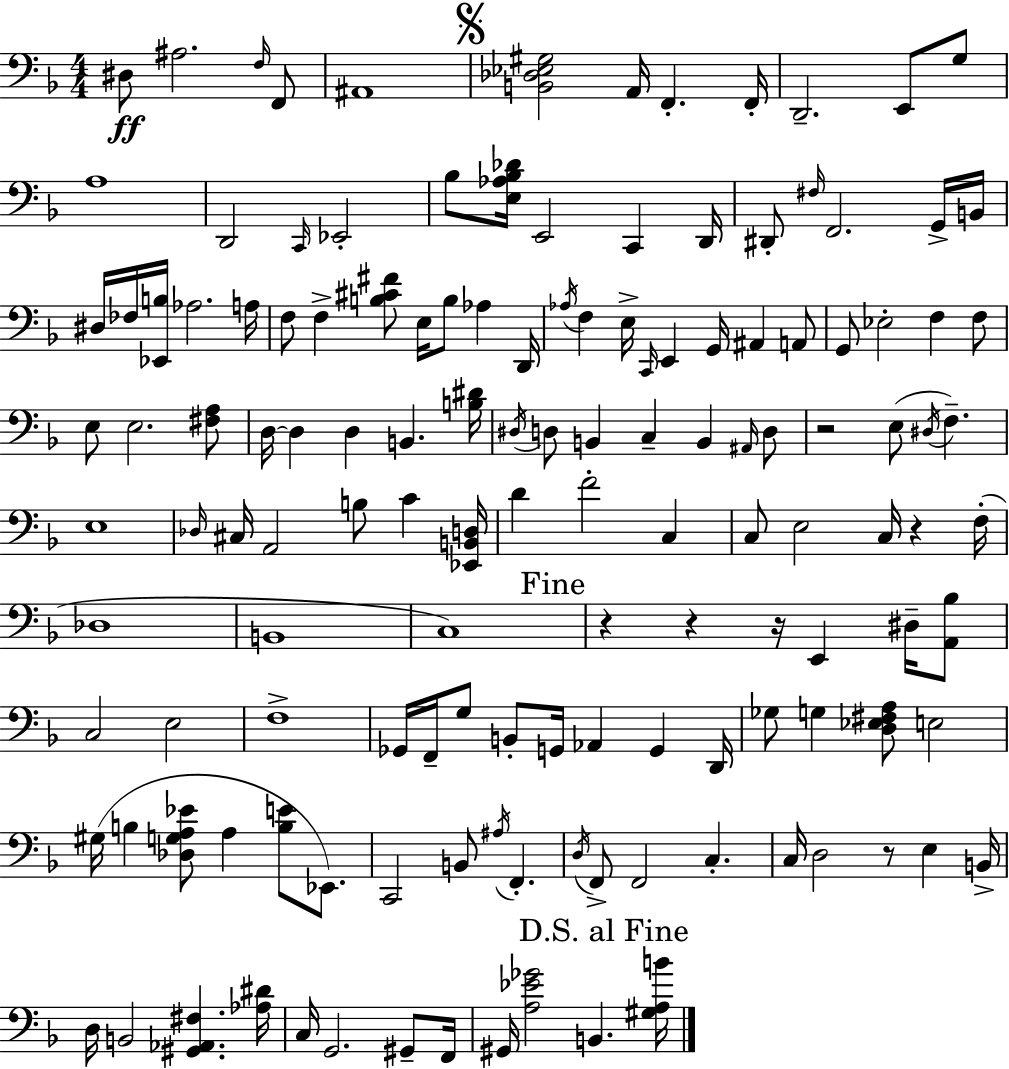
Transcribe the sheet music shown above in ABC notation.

X:1
T:
M:4/4
L:1/8
K:F clef=bass
!ff!^D, ^A,6 {F,/2} F,, | ^A,,8 !segno!| [=B,,_D,_E,^G,]4 A,,/2 .F,,3 .F,,/2 | !tenuto!D,,6 E,, G, |
A,8 | D,,4 {C,,/2} ._E,,4 | B, [E,_A,B,_D]/2 E,,4 C,,2 =D,,/2 | .^D,, {^F,/2} =F,,6 !accent!G,,/2 =B,,/2 |
^D,/2 _F,/2 [_E,,=B,]/2 _A,6 =A,/2 | F, !accent!F,2 [=B,^C^F] E,/2 =B, _A,2 D,,/2 | {/_A,/2} F,2 !accent!E,/2 {C,,/2} E,,2 G,,/2 ^A,,2 =A,, | G,, ._E,4 F,2 F, |
E, E,6 [^F,A,] | D,/2- D,2 D,2 =B,,3 [=B,^D]/2 | {/^D,/2} =D, =B,,2 !tenuto!C,2 =B,,2 {^A,,/2} =D, | z4 (E, {/^D,/2} !tenuto!F,3) |
E,8 | {_D,/2} ^C,/2 A,,4 =B, =C2 [_E,,=B,,=D,]/2 | D2 .F4 C,2 | C, E,4 C,/2 z2 (.F,/2 |
_D,8 | =B,,8 | C,8) "^Fine"| z2 z2 z/2 E,,2 !tenuto!^D,/2 [A,,B,] |
C,4 E,4 | !accent!F,8 | _G,,/2 !tenuto!F,,/2 =G, .=B,, =G,,/2 _A,,2 =G,,2 D,,/2 | _G, =G,2 [D,_E,^F,A,] =E,4 |
(^G,/2 =B,2 [_D,=G,A,_E] A,2 [=B,=E] _E,,3/2) | C,,4 =B,, {/^A,/2} .F,,3 | {/D,/2} !accent!F,, F,,4 .C,3 | C,/2 D,4 z E,2 !accent!=B,,/2 |
D,/2 =B,,4 [^G,,_A,,^F,]3 [_A,^D]/2 | C,/2 G,,6 !tenuto!^G,, F,,/2 | ^G,,/2 [A,_E_G]4 =B,,3 [^G,A,=B]/2 "^D.S. al Fine"|]